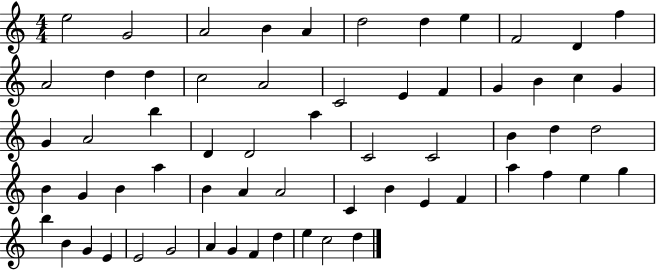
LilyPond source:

{
  \clef treble
  \numericTimeSignature
  \time 4/4
  \key c \major
  e''2 g'2 | a'2 b'4 a'4 | d''2 d''4 e''4 | f'2 d'4 f''4 | \break a'2 d''4 d''4 | c''2 a'2 | c'2 e'4 f'4 | g'4 b'4 c''4 g'4 | \break g'4 a'2 b''4 | d'4 d'2 a''4 | c'2 c'2 | b'4 d''4 d''2 | \break b'4 g'4 b'4 a''4 | b'4 a'4 a'2 | c'4 b'4 e'4 f'4 | a''4 f''4 e''4 g''4 | \break b''4 b'4 g'4 e'4 | e'2 g'2 | a'4 g'4 f'4 d''4 | e''4 c''2 d''4 | \break \bar "|."
}